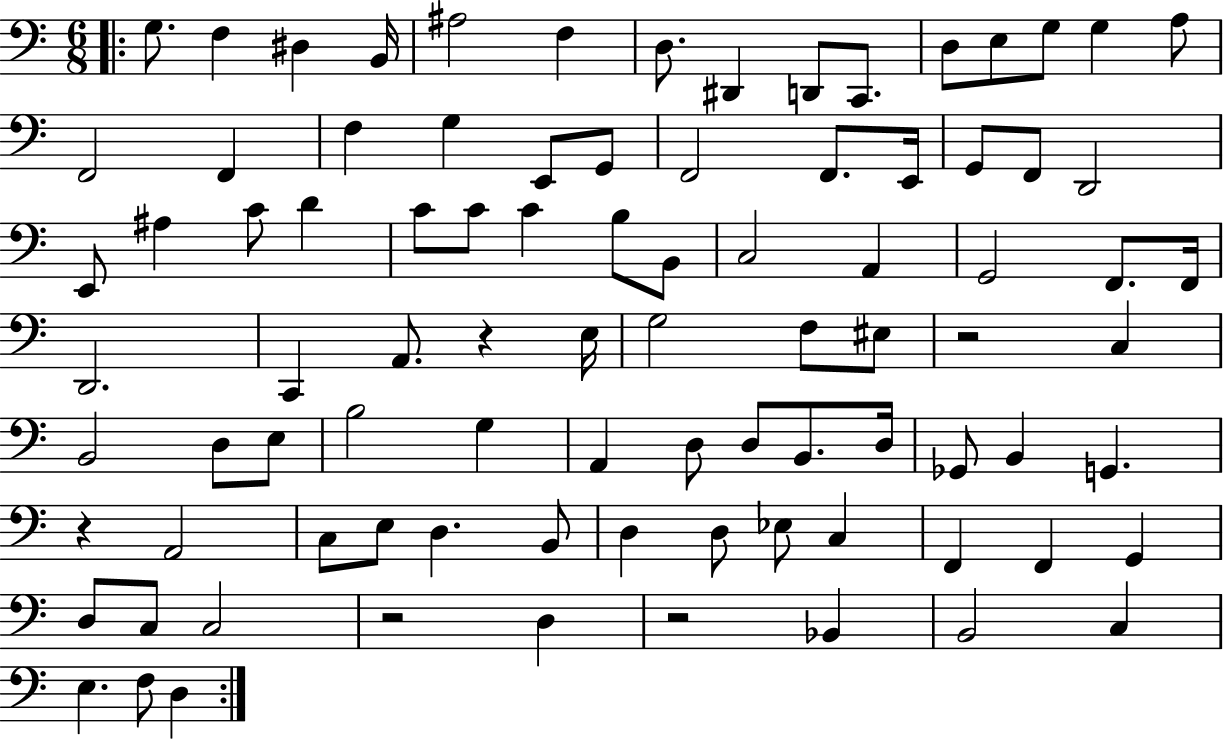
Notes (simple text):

G3/e. F3/q D#3/q B2/s A#3/h F3/q D3/e. D#2/q D2/e C2/e. D3/e E3/e G3/e G3/q A3/e F2/h F2/q F3/q G3/q E2/e G2/e F2/h F2/e. E2/s G2/e F2/e D2/h E2/e A#3/q C4/e D4/q C4/e C4/e C4/q B3/e B2/e C3/h A2/q G2/h F2/e. F2/s D2/h. C2/q A2/e. R/q E3/s G3/h F3/e E#3/e R/h C3/q B2/h D3/e E3/e B3/h G3/q A2/q D3/e D3/e B2/e. D3/s Gb2/e B2/q G2/q. R/q A2/h C3/e E3/e D3/q. B2/e D3/q D3/e Eb3/e C3/q F2/q F2/q G2/q D3/e C3/e C3/h R/h D3/q R/h Bb2/q B2/h C3/q E3/q. F3/e D3/q